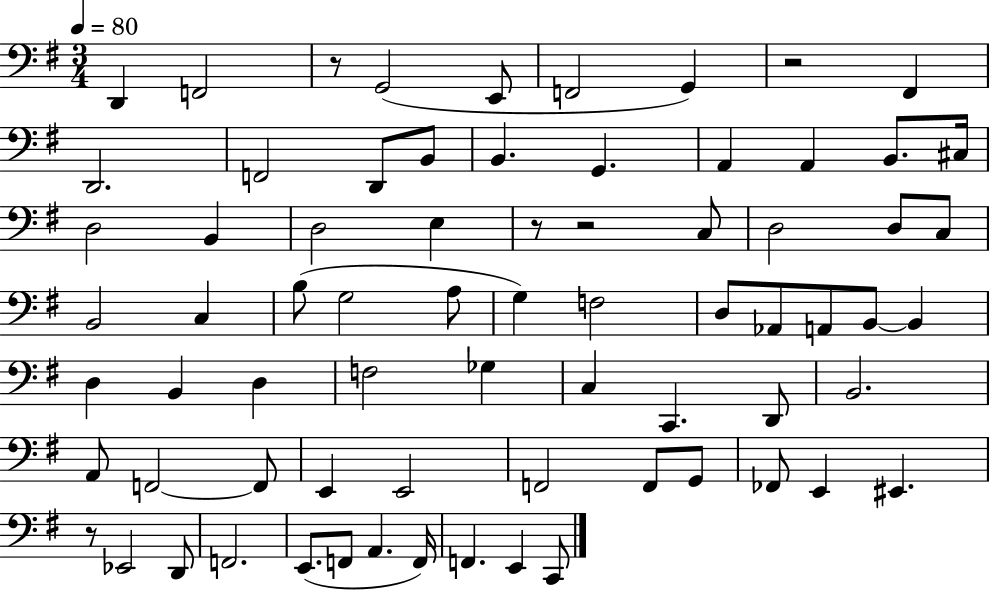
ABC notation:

X:1
T:
M:3/4
L:1/8
Q:1/4=80
K:G clef=bass
D,,2 =F,,4 | z (G,,4 E,, | =F,,4 G,,2) | z4 F,,2 |
D,,6 | =F,,4 D,, B,, | B,,3 G,,3 | A,,2 A,,2 B,,3/2 ^C,/2 |
D,4 B,,2 | D,4 E,2 | z z4 C, | D,4 D, C, |
B,,4 C,2 | (B, G,4 A, | G,2) =F,4 | D, _A,, =A,, B,,- B,,2 |
D,2 B,,2 D,2 | =F,4 _G,2 | C,2 C,,3 D,, | B,,6 |
A,, =F,,4- =F,, | E,,2 E,,4 | =F,,4 =F,, G,, | _F,, E,,2 ^E,,3 |
z _E,,4 D,, | =F,,6 | (E,,3/2 =F,, A,,3 =F,,/2) | =F,,3 E,,2 C,, |]